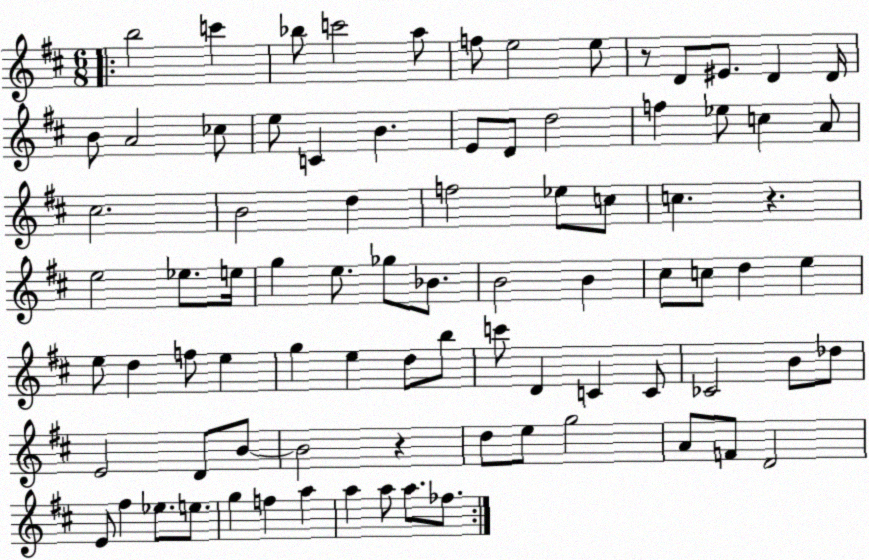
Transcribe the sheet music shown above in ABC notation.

X:1
T:
M:6/8
L:1/8
K:D
|: b4 =c'2 | _b =c'4 a | =f e4 e | z D ^E3/2 D2 D/2 |
B A4 _c | e =C2 B3 | E D d4 | =f2 _e =c2 A |
c6 | B4 d2 | =f4 _e =c | =c3 z3 |
e4 _e3/2 =e/2 | g2 e3/2 _g _B3/2 | B4 B2 | c =c d2 e2 |
e d2 =f e2 | g2 e2 d b | =c' D2 =C2 =C | _C4 B _d |
E4 D B- | B4 z2 | d e g4 | A =F D4 |
E f2 _e3/2 =e3/2 | g2 =f2 a2 | a2 a a3/2 _f3/2 :|